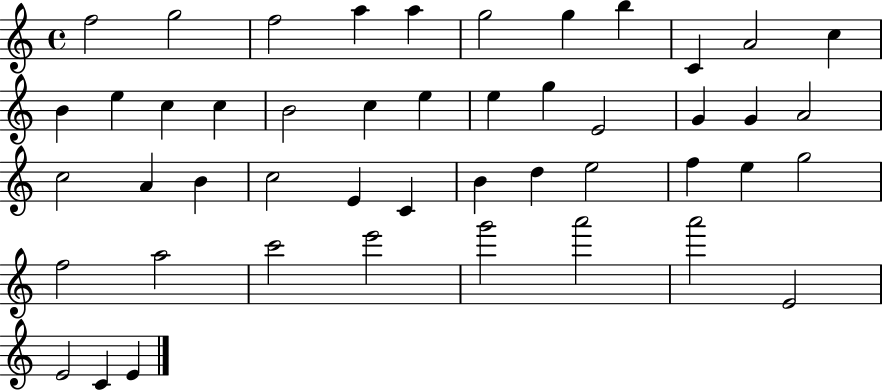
{
  \clef treble
  \time 4/4
  \defaultTimeSignature
  \key c \major
  f''2 g''2 | f''2 a''4 a''4 | g''2 g''4 b''4 | c'4 a'2 c''4 | \break b'4 e''4 c''4 c''4 | b'2 c''4 e''4 | e''4 g''4 e'2 | g'4 g'4 a'2 | \break c''2 a'4 b'4 | c''2 e'4 c'4 | b'4 d''4 e''2 | f''4 e''4 g''2 | \break f''2 a''2 | c'''2 e'''2 | g'''2 a'''2 | a'''2 e'2 | \break e'2 c'4 e'4 | \bar "|."
}